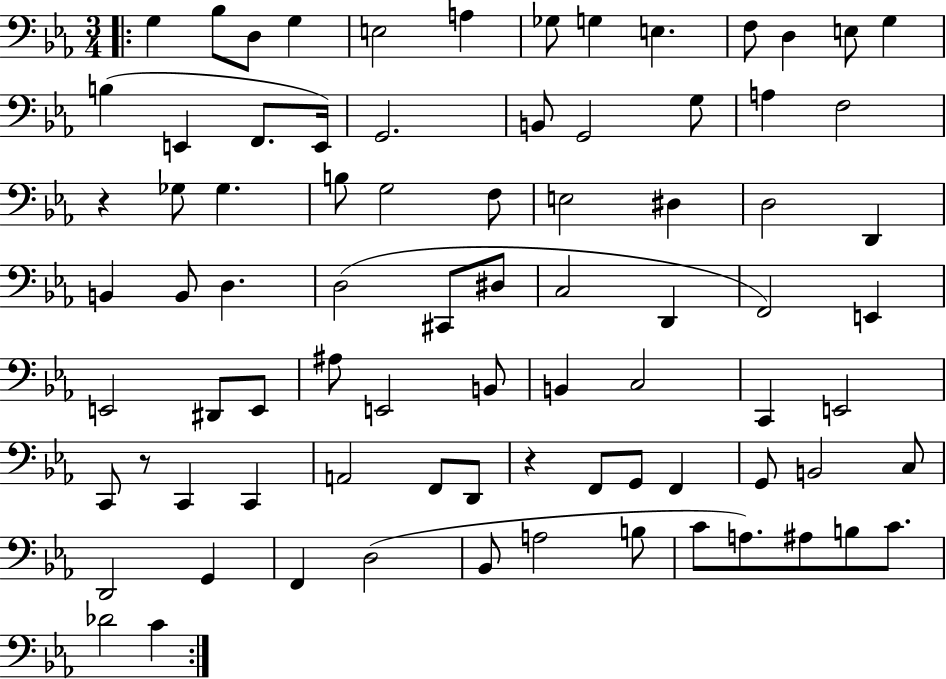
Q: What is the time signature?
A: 3/4